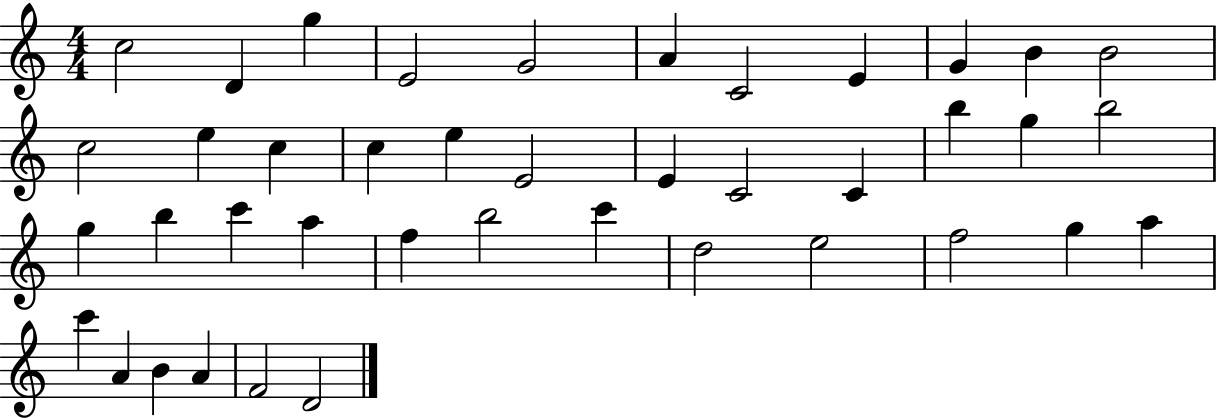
C5/h D4/q G5/q E4/h G4/h A4/q C4/h E4/q G4/q B4/q B4/h C5/h E5/q C5/q C5/q E5/q E4/h E4/q C4/h C4/q B5/q G5/q B5/h G5/q B5/q C6/q A5/q F5/q B5/h C6/q D5/h E5/h F5/h G5/q A5/q C6/q A4/q B4/q A4/q F4/h D4/h